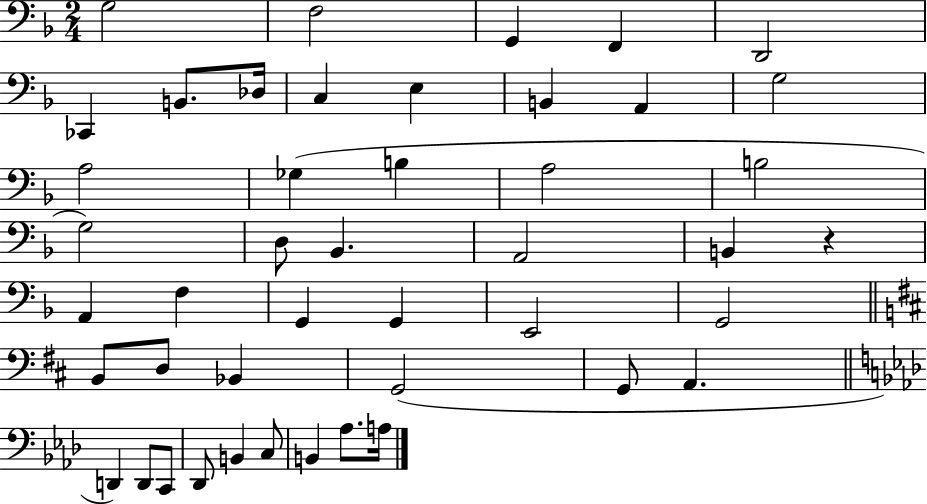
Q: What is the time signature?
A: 2/4